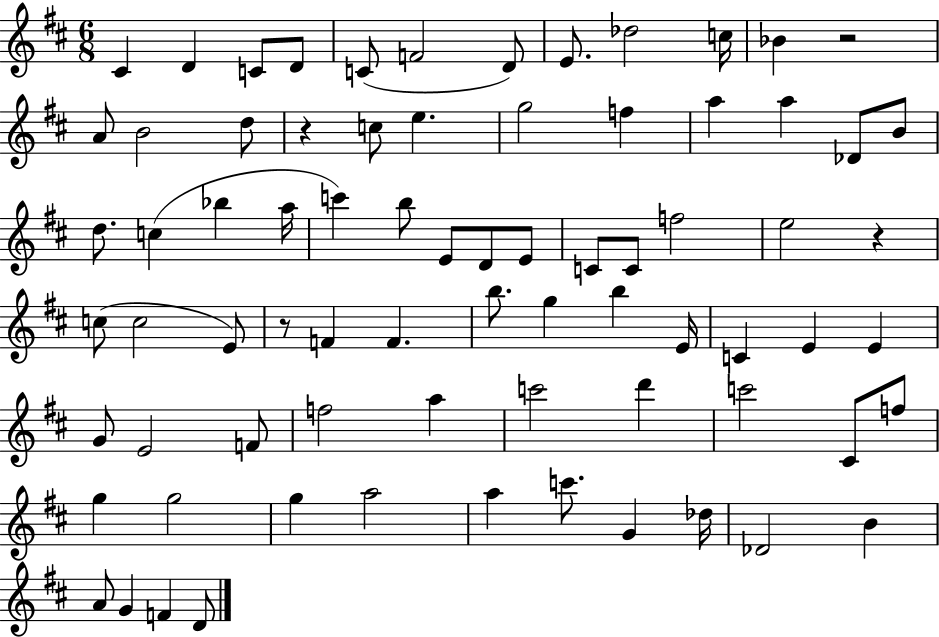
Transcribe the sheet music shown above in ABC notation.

X:1
T:
M:6/8
L:1/8
K:D
C2 D2 =C D | (=C =F4 D) | E3/2 _d4 =c/2 | _B2 z4 |
A B4 d | z2 =c e3 | g4 =f2 | a2 a2 _D B |
d3/2 (=c2 _b2 a/2 | =c'2) b E D E | =C =C =f4 | e4 z2 |
(=c =c4 E) | z =F2 =F3 | b3/2 g2 b2 E/2 | =C2 E2 E2 |
G E4 =F | =f4 a2 | =c'4 d'2 | =c'4 ^C =f |
g2 g4 | g2 a4 | a2 =c'3/2 G2 _d/2 | _D4 B2 |
A G2 =F2 D |]